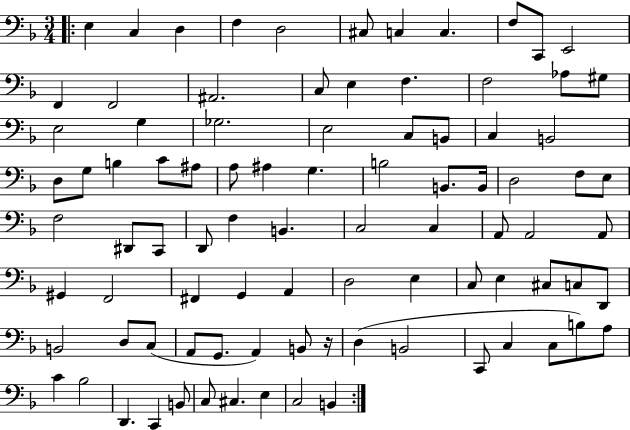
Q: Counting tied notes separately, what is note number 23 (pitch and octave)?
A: Gb3